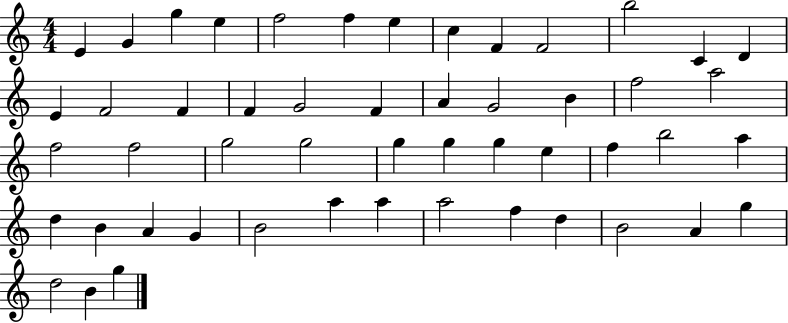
X:1
T:
M:4/4
L:1/8
K:C
E2 G2 g2 e2 | f4 f2 e2 | c2 F2 F4 | b4 C2 D2 |
E2 F4 F2 | F2 G4 F2 | A2 G4 B2 | f4 a4 |
f4 f4 | g4 g4 | g2 g2 g2 e2 | f2 b4 a2 |
d2 B2 A2 G2 | B4 a2 a2 | a4 f2 d2 | B4 A2 g2 |
d4 B2 g2 |]